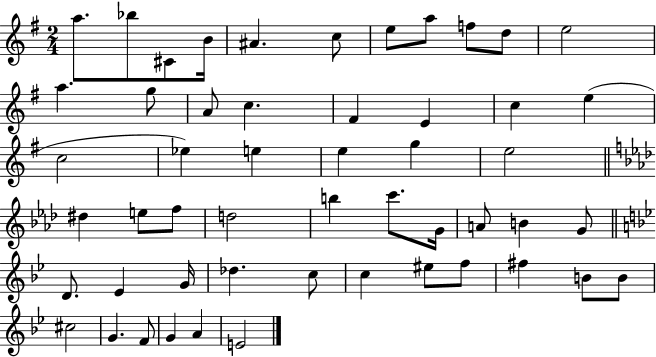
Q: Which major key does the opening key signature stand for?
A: G major